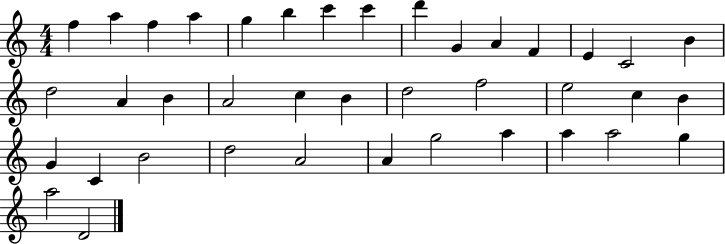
F5/q A5/q F5/q A5/q G5/q B5/q C6/q C6/q D6/q G4/q A4/q F4/q E4/q C4/h B4/q D5/h A4/q B4/q A4/h C5/q B4/q D5/h F5/h E5/h C5/q B4/q G4/q C4/q B4/h D5/h A4/h A4/q G5/h A5/q A5/q A5/h G5/q A5/h D4/h